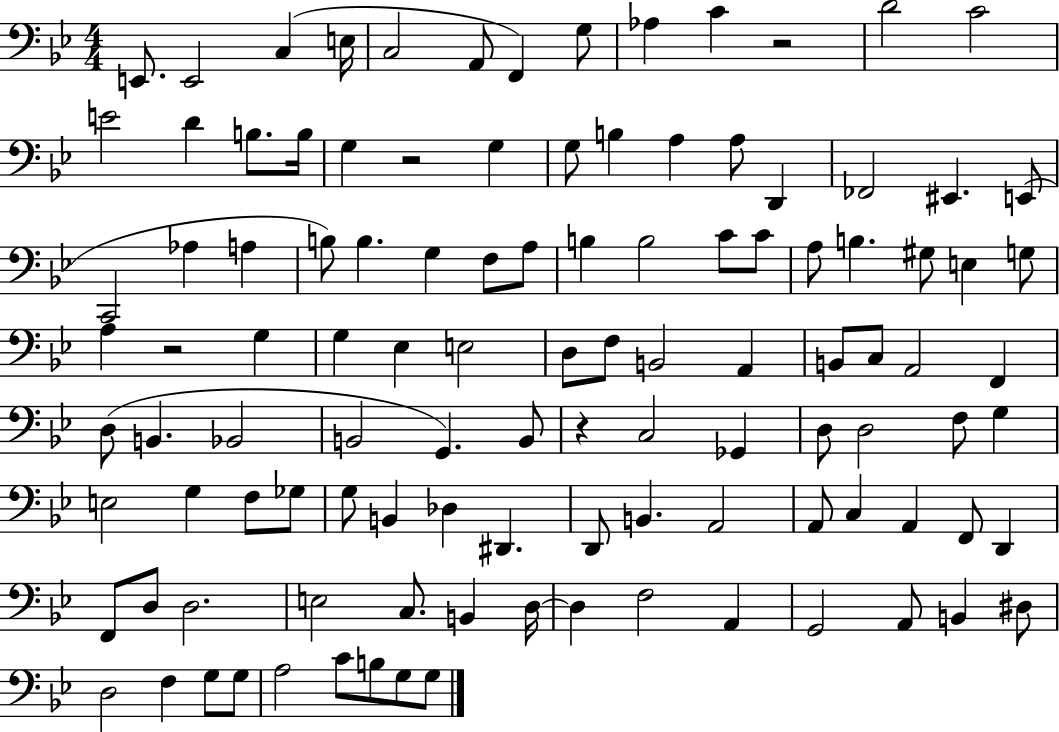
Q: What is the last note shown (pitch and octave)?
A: G3